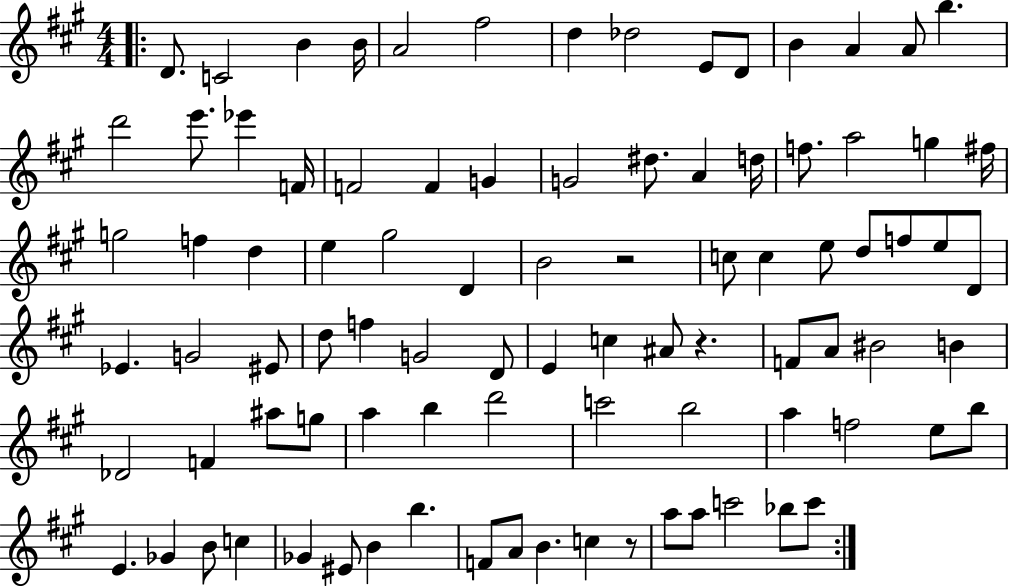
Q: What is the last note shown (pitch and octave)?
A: C6